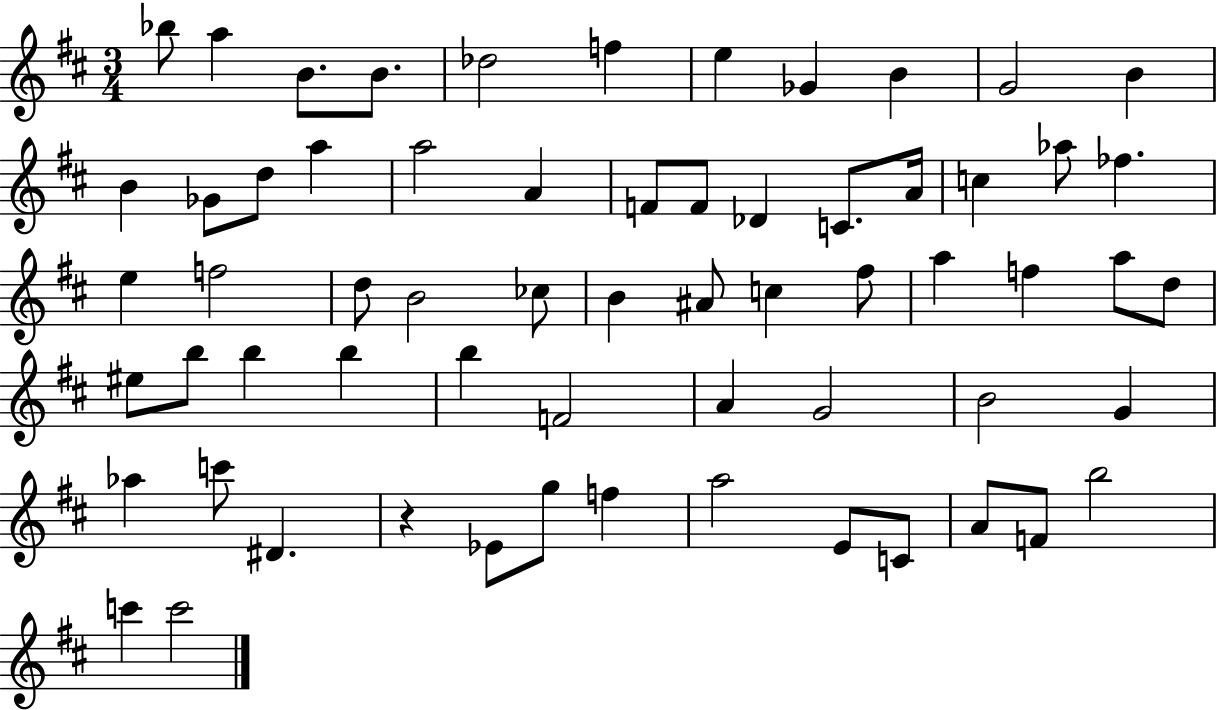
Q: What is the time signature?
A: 3/4